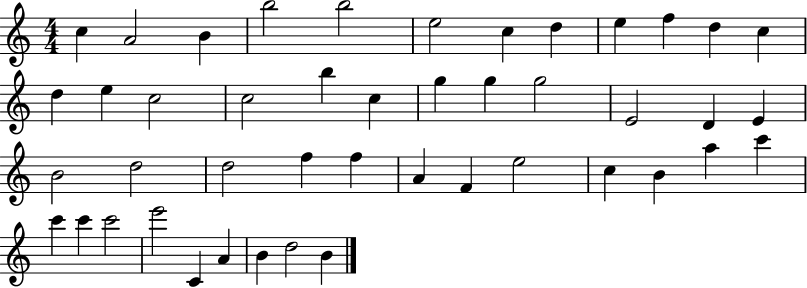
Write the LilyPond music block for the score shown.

{
  \clef treble
  \numericTimeSignature
  \time 4/4
  \key c \major
  c''4 a'2 b'4 | b''2 b''2 | e''2 c''4 d''4 | e''4 f''4 d''4 c''4 | \break d''4 e''4 c''2 | c''2 b''4 c''4 | g''4 g''4 g''2 | e'2 d'4 e'4 | \break b'2 d''2 | d''2 f''4 f''4 | a'4 f'4 e''2 | c''4 b'4 a''4 c'''4 | \break c'''4 c'''4 c'''2 | e'''2 c'4 a'4 | b'4 d''2 b'4 | \bar "|."
}